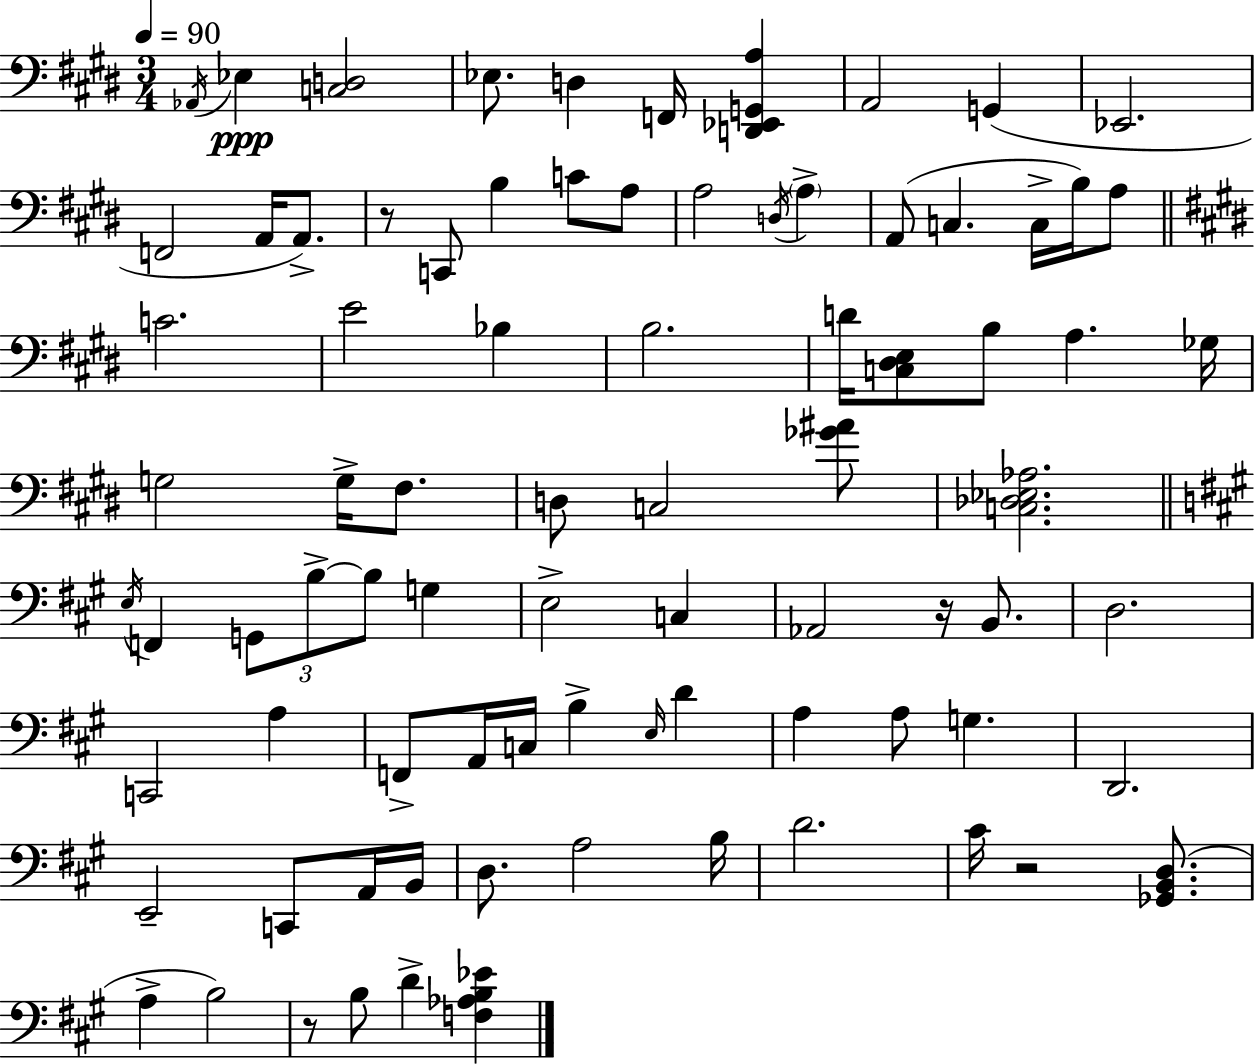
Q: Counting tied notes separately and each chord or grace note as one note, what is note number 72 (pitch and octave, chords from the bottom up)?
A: D4